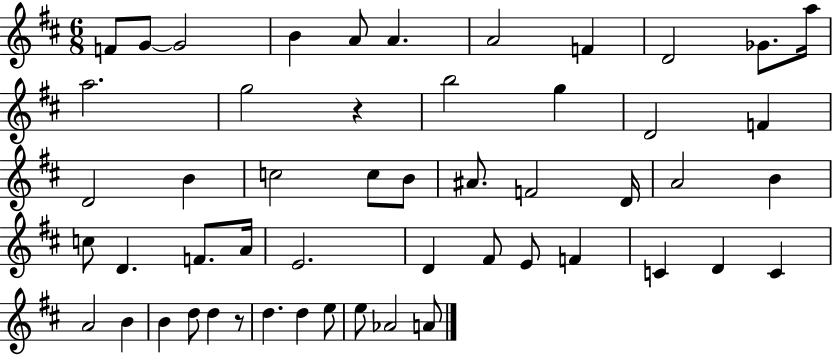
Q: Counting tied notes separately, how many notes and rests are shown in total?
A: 52